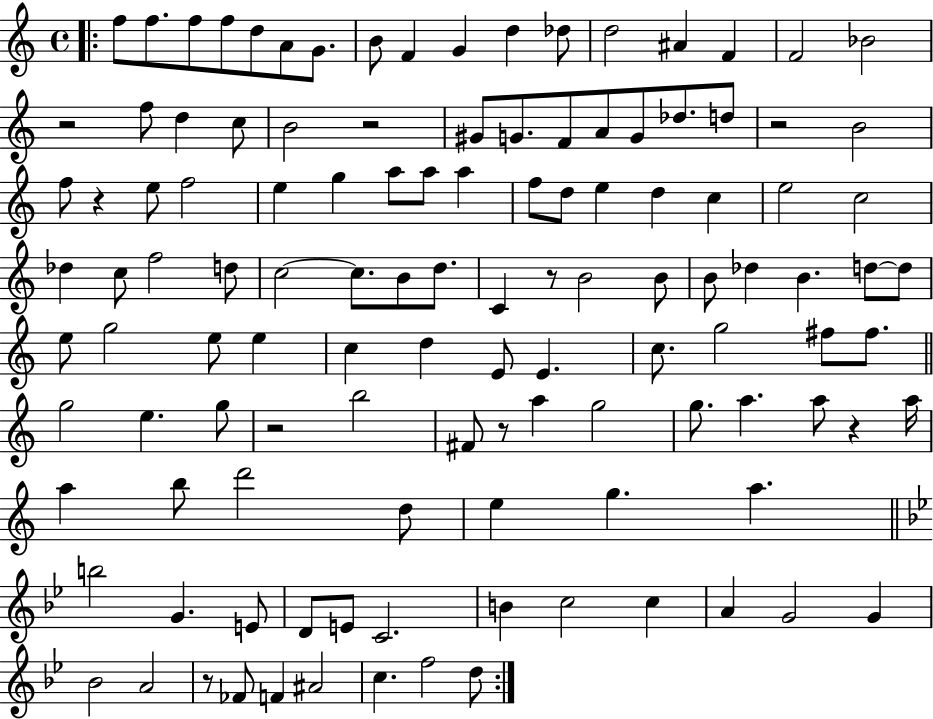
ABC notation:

X:1
T:
M:C
L:1/8
K:C
|: f f3/2 f f d A G3/2 | B F2 G2 d2 _d | d4 ^A2 F2 | F4 _B4 |
z4 f d2 c | B4 z4 | ^G =G3/2 F A =G _d3/2 =d | z4 B4 |
f z2 e f4 | e2 g2 a a a2 | f d e2 d2 c2 | e4 c4 |
_d2 c f4 =d | c4- c3/2 B d3/2 | C2 z B4 B | B _d2 B3 =d- =d |
e g4 e e2 | c2 d2 E E3 | c3/2 g4 ^f ^f3/2 ||
K:Am
g4 e3 g | z4 b4 | ^F z a2 g4 | g3/2 a3 a z2 a/2 |
a2 b d'4 d | e2 g3 a3 ||
K:Bb
=b4 G3 =E | D =E C6 | =B2 c4 c2 | A2 G4 G2 |
B4 A4 | z _F =F2 ^A4 | c3 f4 d :|